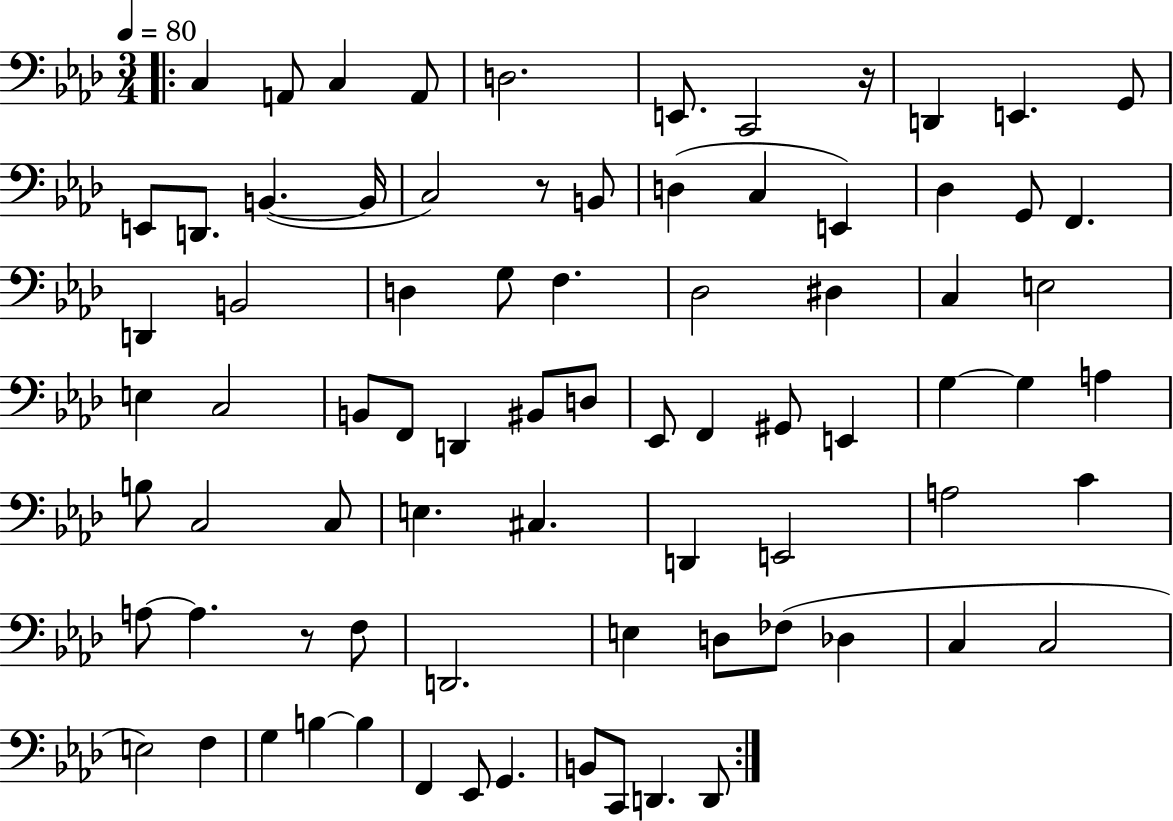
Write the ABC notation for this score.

X:1
T:
M:3/4
L:1/8
Q:1/4=80
K:Ab clef=bass
|: C,2 =A,, C,2 =A,, | =D,6 | =E,,3/2 C,,4 z/2 | =D,,2 =E,,3 G,, |
=E,, =D,,3/2 (=B,,3- =B,,/2 | C,4) z =B,, | (=D,2 C,2 =E,,2) | D,2 G,, F,,3 |
=D,,2 =B,,4 | =D,2 G, F,3 | D,4 ^D,2 | C,2 =E,4 |
=E,2 C,4 | =B,, F,, =D,,2 ^B,, =D, | E,, F,,2 ^G,, =E,,2 | G,2- G,2 =A,2 |
=B, C,4 C, | =E,3 ^C,3 | =D,,2 =E,,4 | =A,4 C2 |
=A,- =A,3 z F, | =D,,6 | =E,2 =D, (_F, _D,2 | C,2 C,4 |
=E,4) F,2 | G,2 =B,2- =B,2 | F,,2 E,, G,,3 | =B,, C,, =D,,3 =D,, :|